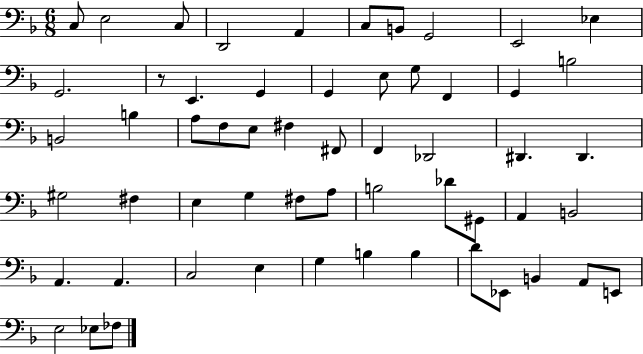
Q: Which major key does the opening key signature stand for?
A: F major